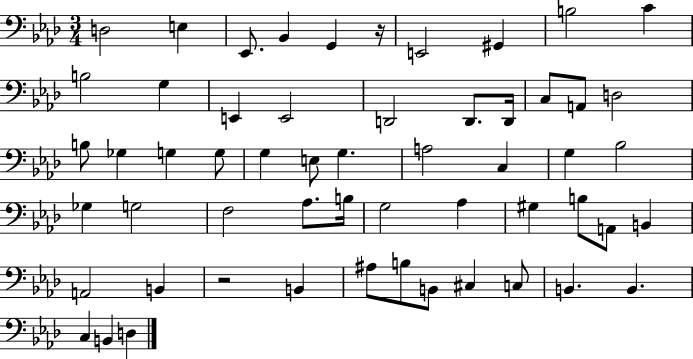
X:1
T:
M:3/4
L:1/8
K:Ab clef=bass
=D,4 =E,2 | E,,3/2 B,,2 G,,2 z/2 | =E,,4 ^G,,2 | =B,4 C2 |
=B,4 G,2 | =E,,2 =E,,4 | =D,,4 =D,,3/2 =D,,/2 | C, =A,, =D,4 |
=B, _G,2 =G,2 =G, | G,2 =E, G,3 | =A,4 C,2 | G,2 B,4 |
_G,2 =G,4 | F,4 A,3/2 =B,/2 | G,4 A,2 | ^G,2 =B, =A,, =B,,2 |
=A,,4 =B,,2 | z4 =B,,2 | ^A, =B, =B,, ^C,2 =C, | =B,,3 =B,,3 |
C,2 =B,,2 =D,2 |]